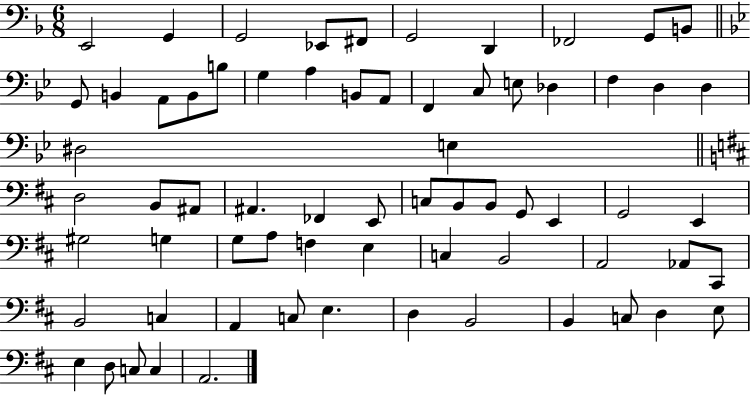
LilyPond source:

{
  \clef bass
  \numericTimeSignature
  \time 6/8
  \key f \major
  e,2 g,4 | g,2 ees,8 fis,8 | g,2 d,4 | fes,2 g,8 b,8 | \break \bar "||" \break \key g \minor g,8 b,4 a,8 b,8 b8 | g4 a4 b,8 a,8 | f,4 c8 e8 des4 | f4 d4 d4 | \break dis2 e4 | \bar "||" \break \key d \major d2 b,8 ais,8 | ais,4. fes,4 e,8 | c8 b,8 b,8 g,8 e,4 | g,2 e,4 | \break gis2 g4 | g8 a8 f4 e4 | c4 b,2 | a,2 aes,8 cis,8 | \break b,2 c4 | a,4 c8 e4. | d4 b,2 | b,4 c8 d4 e8 | \break e4 d8 c8 c4 | a,2. | \bar "|."
}